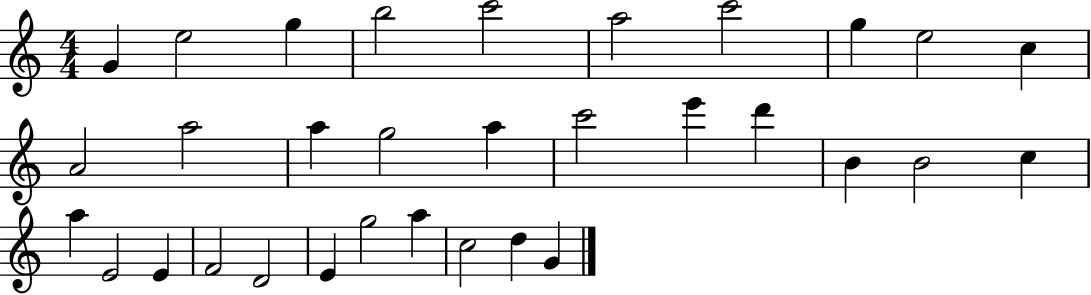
{
  \clef treble
  \numericTimeSignature
  \time 4/4
  \key c \major
  g'4 e''2 g''4 | b''2 c'''2 | a''2 c'''2 | g''4 e''2 c''4 | \break a'2 a''2 | a''4 g''2 a''4 | c'''2 e'''4 d'''4 | b'4 b'2 c''4 | \break a''4 e'2 e'4 | f'2 d'2 | e'4 g''2 a''4 | c''2 d''4 g'4 | \break \bar "|."
}